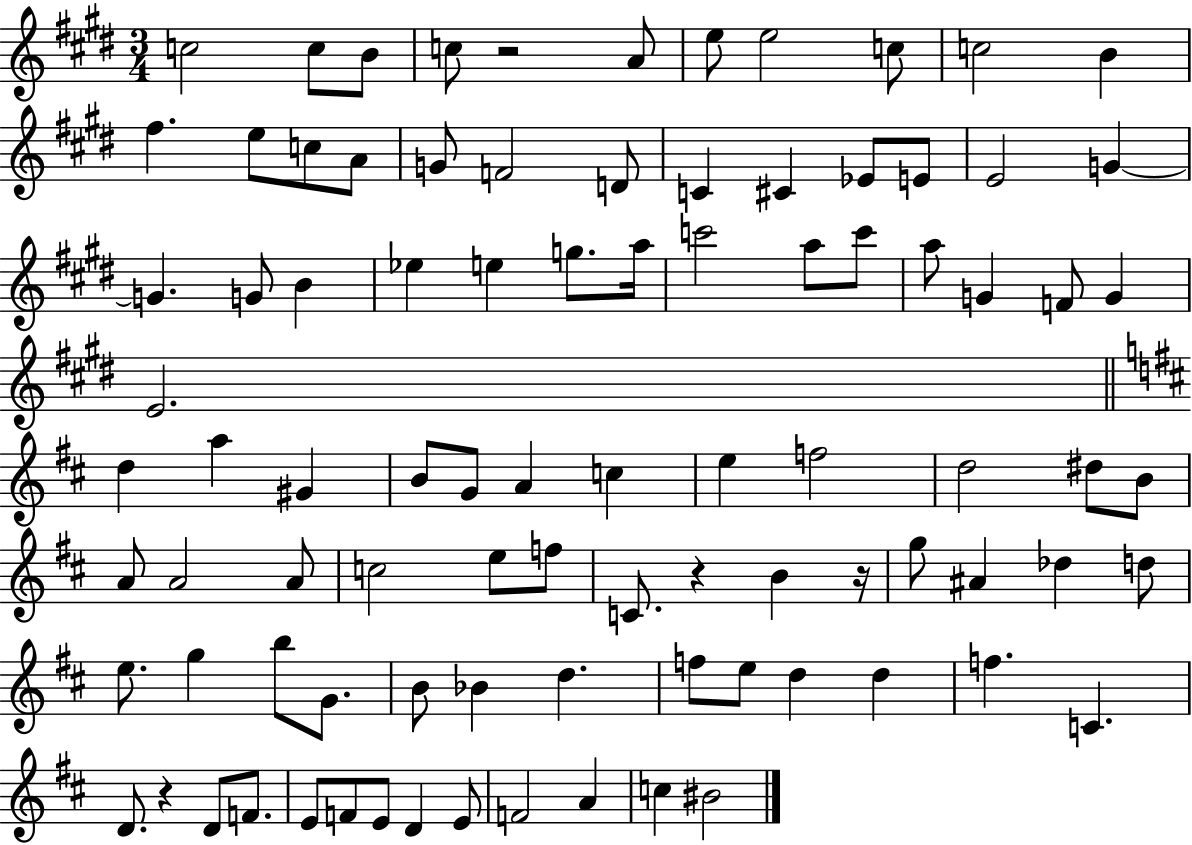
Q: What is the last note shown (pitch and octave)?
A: B#4